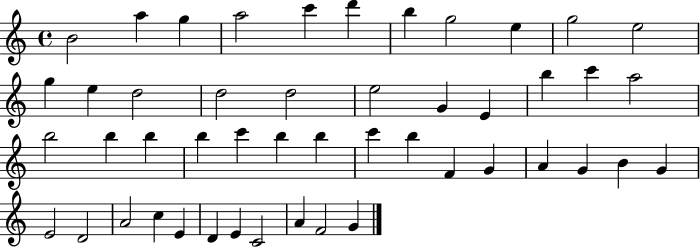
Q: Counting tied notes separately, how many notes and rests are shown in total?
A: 48